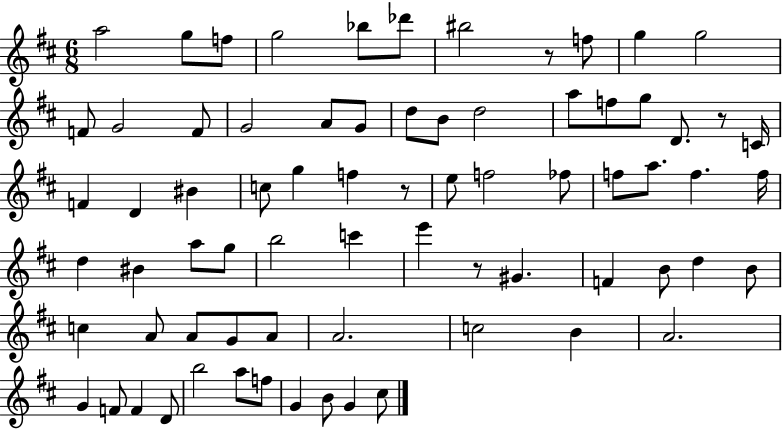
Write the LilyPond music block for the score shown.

{
  \clef treble
  \numericTimeSignature
  \time 6/8
  \key d \major
  a''2 g''8 f''8 | g''2 bes''8 des'''8 | bis''2 r8 f''8 | g''4 g''2 | \break f'8 g'2 f'8 | g'2 a'8 g'8 | d''8 b'8 d''2 | a''8 f''8 g''8 d'8. r8 c'16 | \break f'4 d'4 bis'4 | c''8 g''4 f''4 r8 | e''8 f''2 fes''8 | f''8 a''8. f''4. f''16 | \break d''4 bis'4 a''8 g''8 | b''2 c'''4 | e'''4 r8 gis'4. | f'4 b'8 d''4 b'8 | \break c''4 a'8 a'8 g'8 a'8 | a'2. | c''2 b'4 | a'2. | \break g'4 f'8 f'4 d'8 | b''2 a''8 f''8 | g'4 b'8 g'4 cis''8 | \bar "|."
}